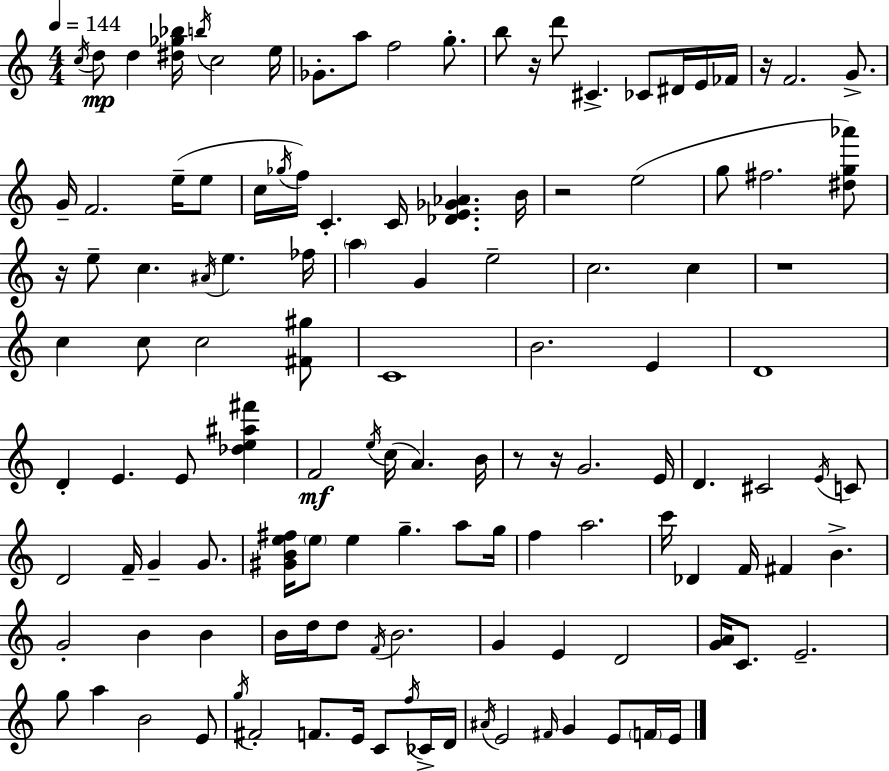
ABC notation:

X:1
T:
M:4/4
L:1/8
Q:1/4=144
K:Am
{/c/2} !mp!d d2 [^d_g_b]/2 {/=b/2} c4 e/2 | ._G3/2 a f4 .=g3/2 | b z/2 d' !accent!^C3 _C ^D/2 E/2 _F/2 | z/2 F6 !accent!G3/2 |
!tenuto!G/2 F6 (!tenuto!e/2 e | c/2 {/_g/2} f/2) .C3 C/2 [_DE_G_A]3 B/2 | z4 (e4 | g ^f6 [^dg_a']) |
z/2 !tenuto!e c3 {/^A/2} e3 _f/2 | a2 G2 !tenuto!e4 | c6 c2 | z8 |
c2 c c4 [^F^g] | C8 | B6 E2 | D8 |
.D2 E3 E [_de^a^f']2 | !mf!F4 {/e/2} (c/2 A3) B/2 | z z/2 G6 E/2 | D3 ^C4 {/E/2} =C |
D4 !tenuto!F/2 !tenuto!G2 G3/2 | [^GBe^f]/2 e e2 !tenuto!=g3 a =g/2 | f2 a6 | c'/2 _D2 F/2 ^F2 !accent!B3 |
.G4 B2 B2 | B/2 d/2 d {/F/2} B6 | G2 E2 D4 | [GA]/2 C3/2 !tenuto!E6 |
g a2 B4 E | {/g/2} .^F4 =F3/2 E/2 C {/=f/2} !accent!_C/2 D/2 | {/^A/2} E4 {^F/2} G2 E =F/2 E/2 |]